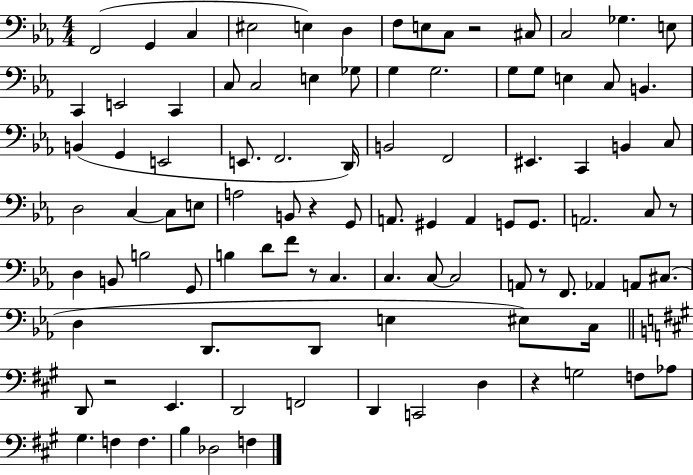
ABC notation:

X:1
T:
M:4/4
L:1/8
K:Eb clef=bass
(F,,4 G,,2 C,2 | ^E,4 =E,2) D,2 | F, =E, C, z4 ^C, | C,4 _G,3 =E, |
C,,2 =E,,4 C,,2 | C, C,4 =E,2 _G, | G,2 G,6 | G, G, =E,2 C, =B,,3 |
(=B,,2 G,,2 =E,,4 | =E,,3/2 F,,6 D,,/2) | =B,,4 F,,4 | ^E,,3 C,,2 =B,,2 C, |
D,4 C,2- C, =E, | =A,4 =B,, z2 G,, | =A,,3/2 ^G,,2 =A,,2 =G,, =G,,3/2 | =A,,6 C, z |
D,2 =B,, =B,4 G,, | =B,2 D F z C,3 | C,3 C,- C,4 | =A,, z F,,3/2 _A,,2 =A,, (^C,3/2 |
D,2 D,,3/2 D,, =E,2 ^E,) C,/2 ||
K:A clef=bass
D,, z4 E,,3 | D,,4 =F,,4 | D,,2 =C,,4 D,2 | z2 =G,4 =F, _A, |
G,3 =F,2 =F,3 | B,2 _D,4 =F,2 |]